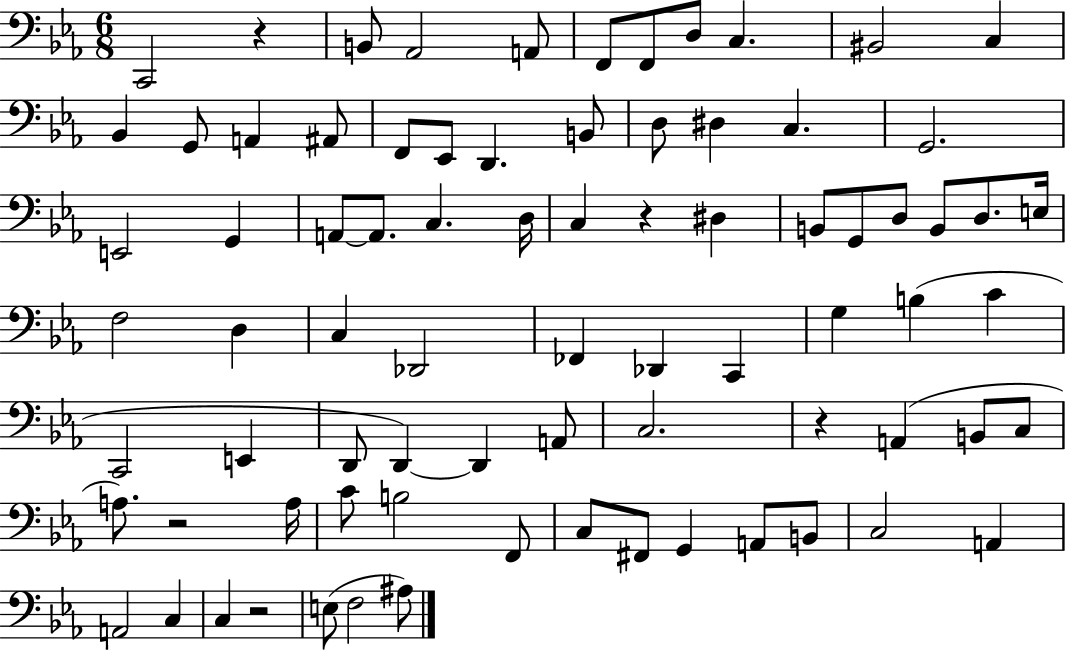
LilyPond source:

{
  \clef bass
  \numericTimeSignature
  \time 6/8
  \key ees \major
  c,2 r4 | b,8 aes,2 a,8 | f,8 f,8 d8 c4. | bis,2 c4 | \break bes,4 g,8 a,4 ais,8 | f,8 ees,8 d,4. b,8 | d8 dis4 c4. | g,2. | \break e,2 g,4 | a,8~ a,8. c4. d16 | c4 r4 dis4 | b,8 g,8 d8 b,8 d8. e16 | \break f2 d4 | c4 des,2 | fes,4 des,4 c,4 | g4 b4( c'4 | \break c,2 e,4 | d,8 d,4~) d,4 a,8 | c2. | r4 a,4( b,8 c8 | \break a8.) r2 a16 | c'8 b2 f,8 | c8 fis,8 g,4 a,8 b,8 | c2 a,4 | \break a,2 c4 | c4 r2 | e8( f2 ais8) | \bar "|."
}